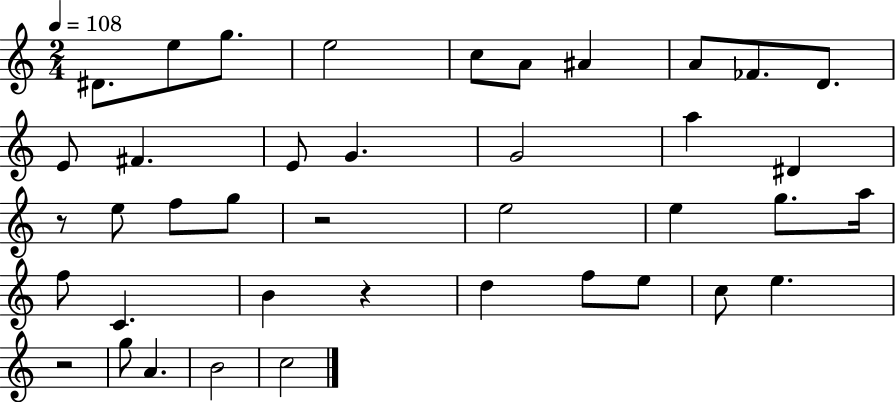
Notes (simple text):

D#4/e. E5/e G5/e. E5/h C5/e A4/e A#4/q A4/e Fb4/e. D4/e. E4/e F#4/q. E4/e G4/q. G4/h A5/q D#4/q R/e E5/e F5/e G5/e R/h E5/h E5/q G5/e. A5/s F5/e C4/q. B4/q R/q D5/q F5/e E5/e C5/e E5/q. R/h G5/e A4/q. B4/h C5/h